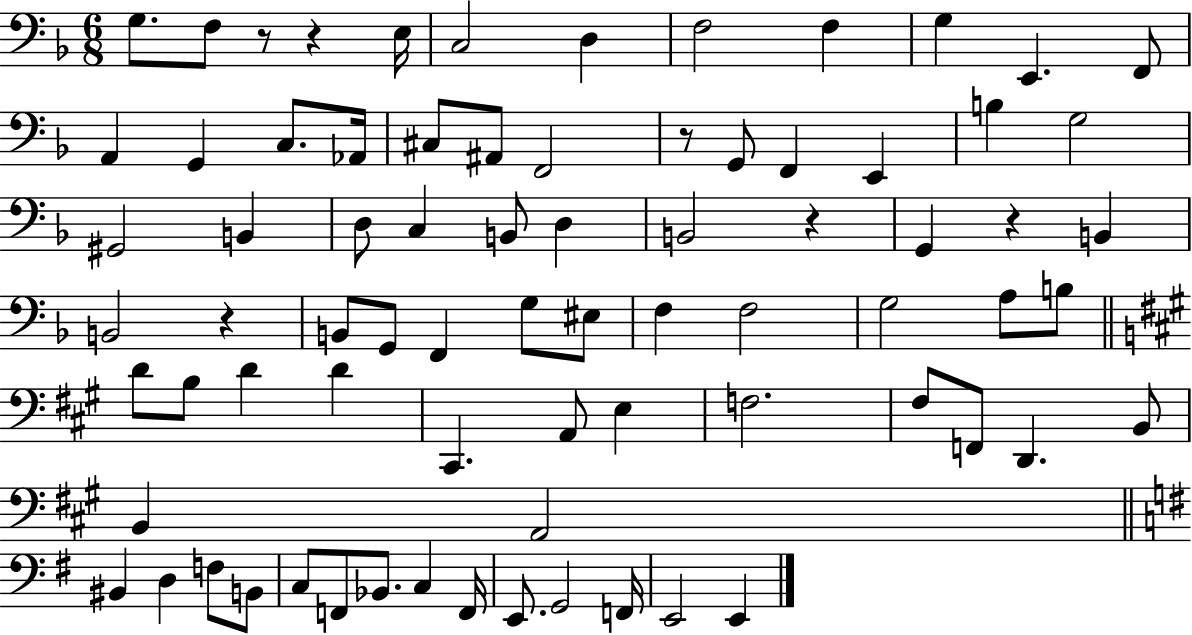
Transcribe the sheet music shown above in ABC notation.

X:1
T:
M:6/8
L:1/8
K:F clef=bass
G,3/2 F, z z2 E,/2 | C,4 D,2 | F,4 F,2 | G,2 E,,3 F,, |
A,,2 G,,2 C,3/2 _A,,/2 | ^C, ^A,, F,,4 | z G,, F,,2 E,,2 | =B,2 G,4 |
^G,,4 =B,,2 | D, C,2 =B,, D,2 | =B,,4 z2 | G,,2 z2 =B,,2 |
=B,,4 z2 | =B,, G,, F,,2 G, ^E, | F,2 F,4 | G,4 A, =B, ||
K:A clef=bass
D B, D2 D2 | C,,3 A,, E,2 | =F,6 | F, =F,, D,,3 B,, |
B,,2 A,,4 ||
K:G clef=bass
^B,,2 D,2 =F, =B,, | C, =F,, _B,,3/2 C,2 =F,,/2 | E,,3/2 G,,4 =F,,/2 | E,,4 E,,2 |]